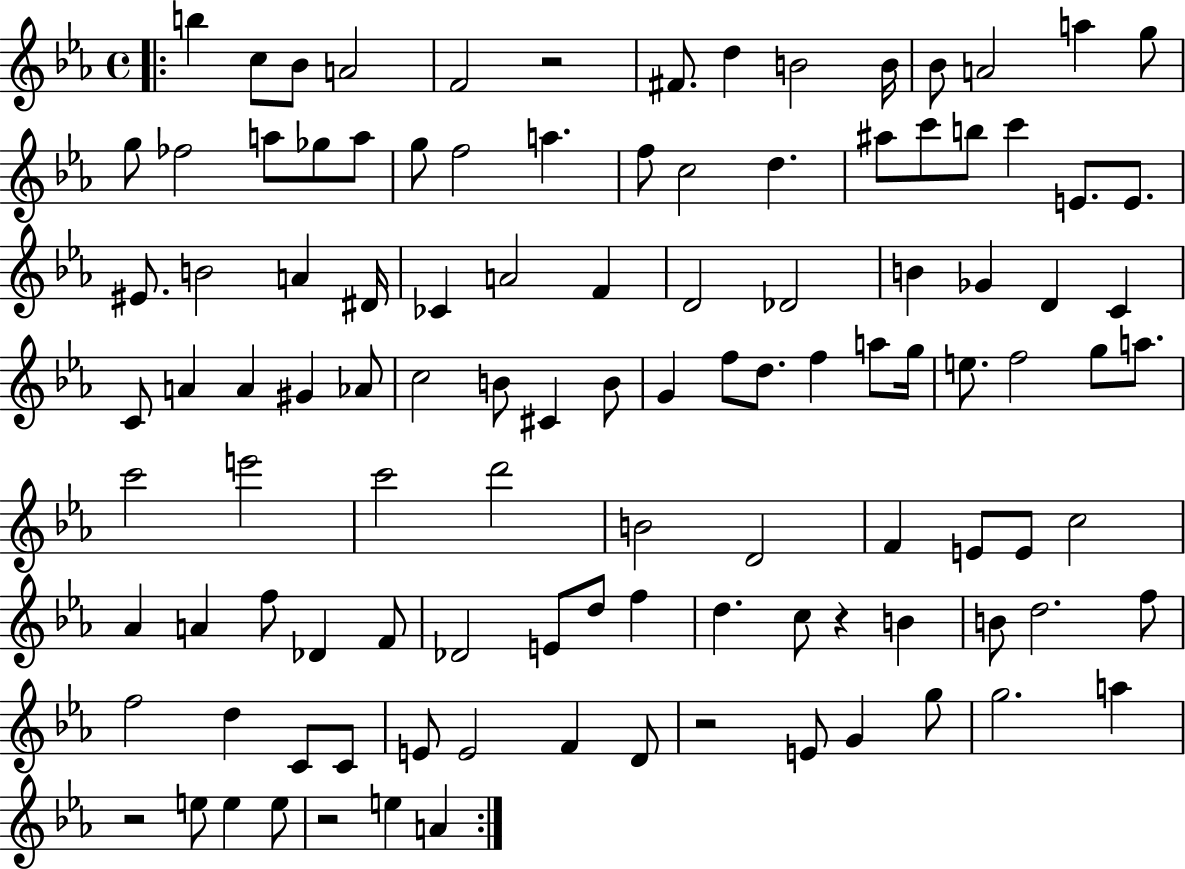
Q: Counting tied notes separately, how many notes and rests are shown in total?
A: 110